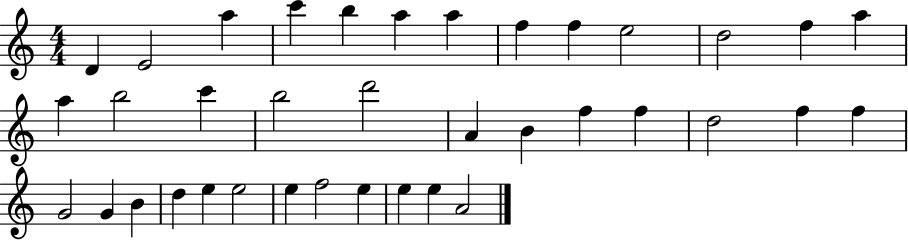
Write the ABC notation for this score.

X:1
T:
M:4/4
L:1/8
K:C
D2 E4 a2 | c'2 b2 a2 a2 | f2 f2 e4 | d4 f2 a2 |
a2 b4 c'2 | b4 d'4 | A2 B2 f2 f2 | d4 f2 f2 |
G4 G2 B2 | d2 e2 e4 | e2 f4 e2 | e2 e2 A4 |]